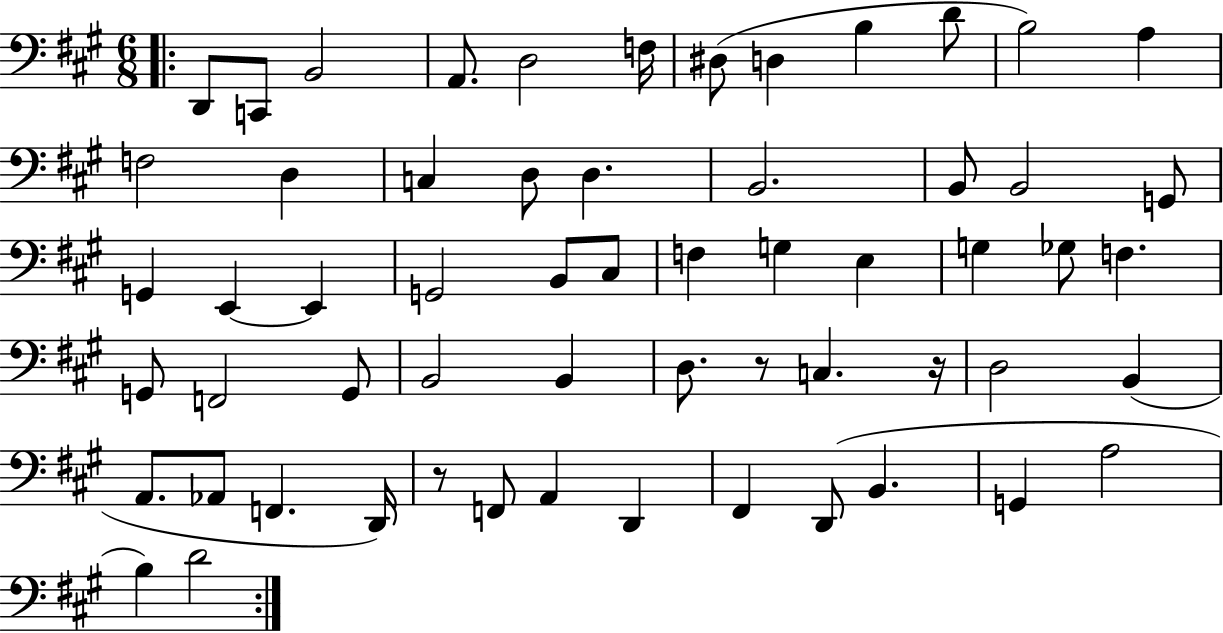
D2/e C2/e B2/h A2/e. D3/h F3/s D#3/e D3/q B3/q D4/e B3/h A3/q F3/h D3/q C3/q D3/e D3/q. B2/h. B2/e B2/h G2/e G2/q E2/q E2/q G2/h B2/e C#3/e F3/q G3/q E3/q G3/q Gb3/e F3/q. G2/e F2/h G2/e B2/h B2/q D3/e. R/e C3/q. R/s D3/h B2/q A2/e. Ab2/e F2/q. D2/s R/e F2/e A2/q D2/q F#2/q D2/e B2/q. G2/q A3/h B3/q D4/h